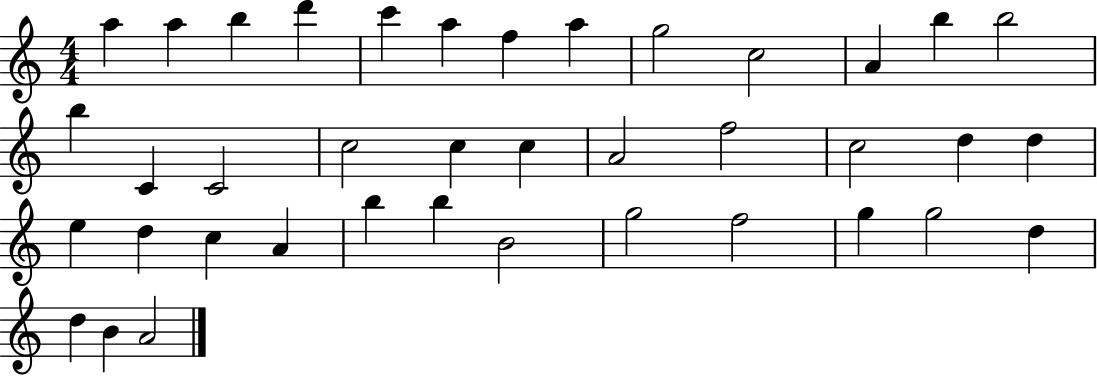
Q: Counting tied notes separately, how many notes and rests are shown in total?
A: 39